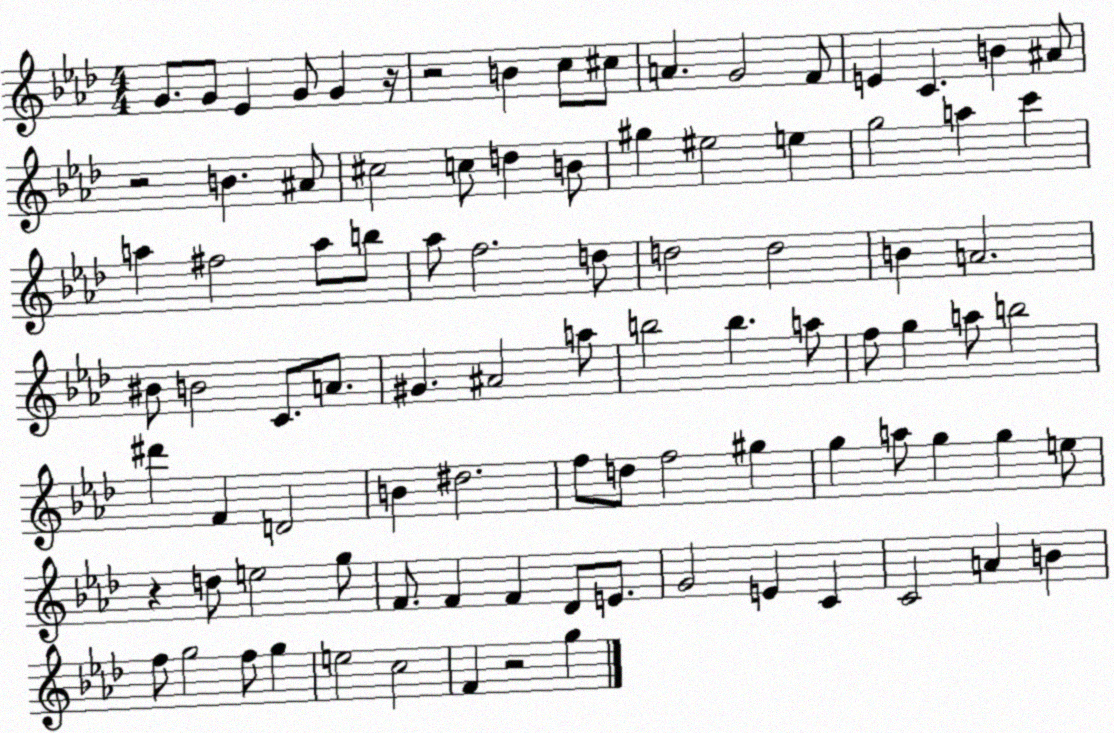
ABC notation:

X:1
T:
M:4/4
L:1/8
K:Ab
G3/2 G E2 G G2 z/2 | z4 =B2 c ^c | =A3 G4 F | =E2 C3 =B2 ^A |
z4 =B3 ^A | ^c4 =c =d2 =B | ^g2 ^e4 =e2 | g4 =a2 c'2 |
=a2 ^f4 =a =b | a f6 =d | =d4 =d4 | =B2 =A6 |
^B =B4 C3/2 =A3/2 | ^G3 ^A4 =a | =b4 =b3 =a | f g2 =a =b4 |
^d'2 F2 =D4 | =B2 ^d6 | f =d f4 ^g2 | g2 =a g2 g2 =e |
z2 =d =e4 g | F3/2 F2 F2 D =E3/2 | G4 =E2 C2 | C4 =A2 =B2 |
f g4 f g2 | =e4 c4 | F2 z4 g2 |]